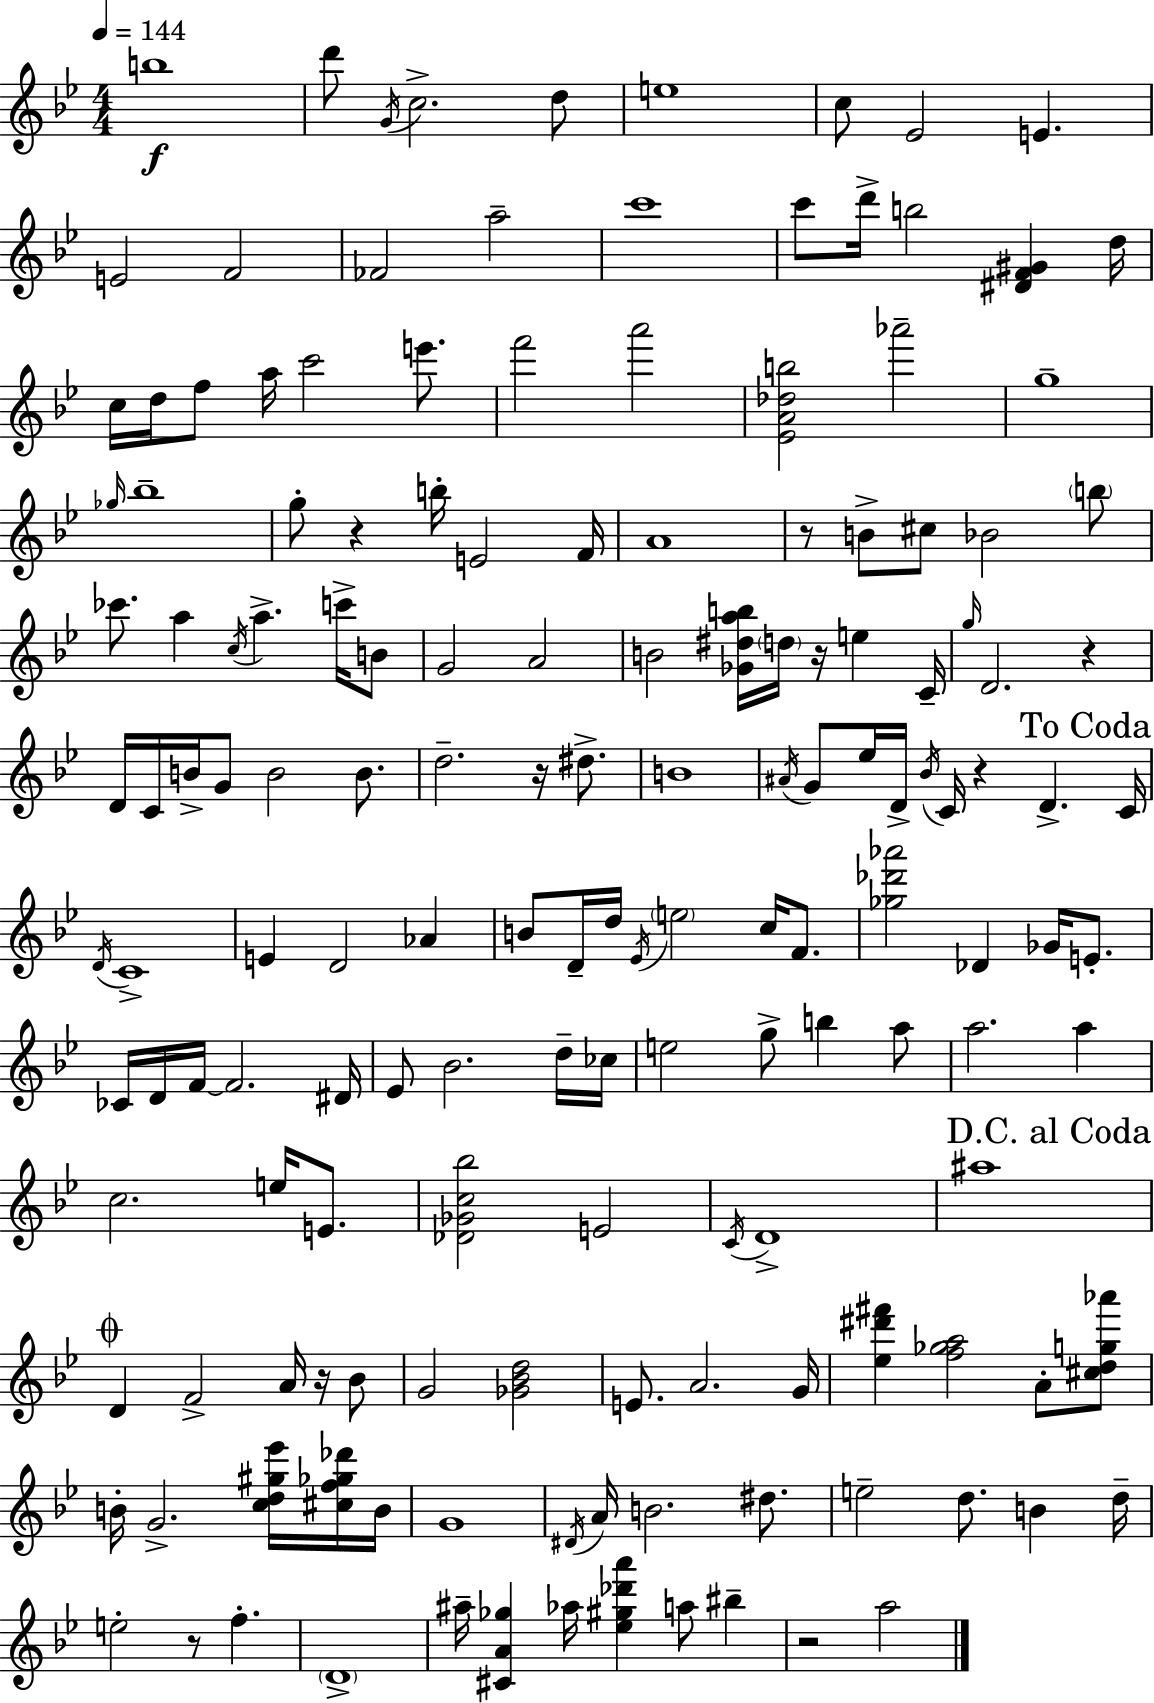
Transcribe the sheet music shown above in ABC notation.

X:1
T:
M:4/4
L:1/8
Q:1/4=144
K:Gm
!f!=b8 | d' {/G/2} !accent!c6 d | =e8 | c E4 =E3 |
=E4 F4 | _F4 !tenuto!a4 | c'8 | c' !accent!d'/2 =b4 [^DF^G]2 =d/2 |
c/2 d/2 f a/2 c'4 =e'3/2 | f'4 a'4 | [EA_d=b]4 !tenuto!_a'4 | !tenuto!g8 |
{_g/2} !tenuto!b8 | .g z2 .=b/2 =E4 F/2 | A8 | z !accent!=B ^c _B4 =b |
_c'3/2 a2 {/=c/2} !accent!a3 !accent!=c'/2 =B | G4 A4 | =B4 [_G^da=b]/2 =d/2 z/2 =e2 !tenuto!C/2 | {g/2} D6 z2 |
D/2 C/2 !accent!=B/2 G =B4 =B3/2 | !tenuto!d6 z/2 !accent!^d3/2 | =B8 | {/^A/2} G e/2 !accent!D/2 {/B/2} C/2 z2 !accent!D3 C/2 "^To Coda"|
{/D/2} !accent!C8 | =E2 D4 _A2 | =B !tenuto!D/2 d/2 {/E/2} =e4 c/2 F3/2 | [_g_d'_a']4 _D2 _G/2 .=E3/2 |
_C/2 D/2 F/2- F6 ^D/2 | E B6 !tenuto!d/2 _c/2 | =e4 !accent!g =b2 a | a6 a2 |
c6 =e/2 =E3/2 | [_D_Gcb]4 =E4 | {/C/2} !accent!D8 | ^a8 "^D.C. al Coda"|
!coda!D2 !accent!F4 A/2 z/2 B | G4 [_GBd]4 | =E3/2 A6 G/2 | [e^d'^f']2 [=f_ga]4 .A [^c=d=g_a'] |
.=B/2 !accent!G6 [cd^ge']/2 [^cf_g_d']/2 =B/2 | G8 | {/^D/2} A/2 =B6 ^d3/2 | !tenuto!=e4 d3/2 =B2 !tenuto!d/2 |
.=e4 z .f3 | !accent!D8 | !tenuto!^a/2 [^C=A_g]2 _a/2 [e^g_d'=a']2 =a !tenuto!^b2 | z4 a4 |]